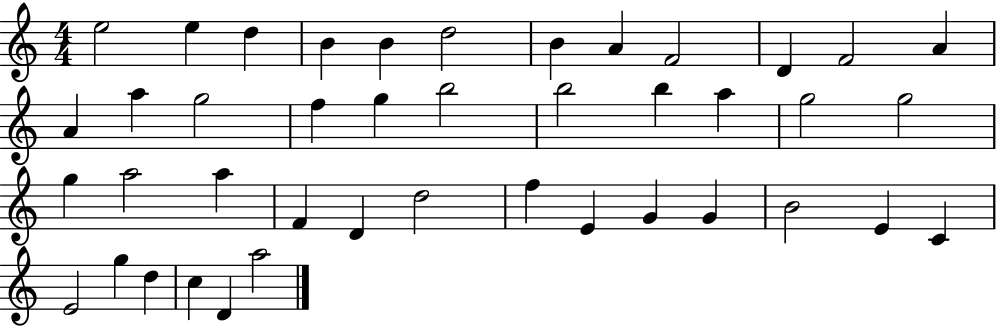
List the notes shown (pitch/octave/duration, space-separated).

E5/h E5/q D5/q B4/q B4/q D5/h B4/q A4/q F4/h D4/q F4/h A4/q A4/q A5/q G5/h F5/q G5/q B5/h B5/h B5/q A5/q G5/h G5/h G5/q A5/h A5/q F4/q D4/q D5/h F5/q E4/q G4/q G4/q B4/h E4/q C4/q E4/h G5/q D5/q C5/q D4/q A5/h